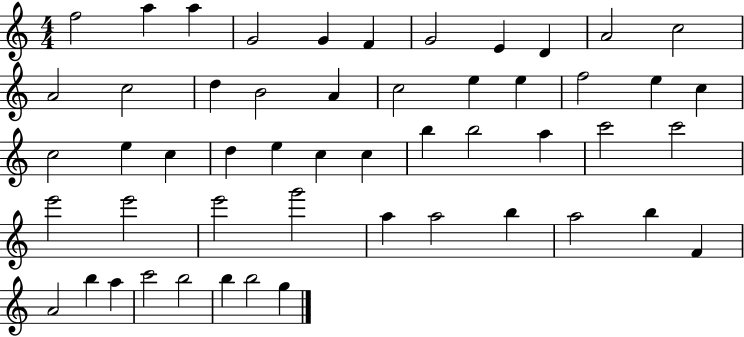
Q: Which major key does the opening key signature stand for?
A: C major